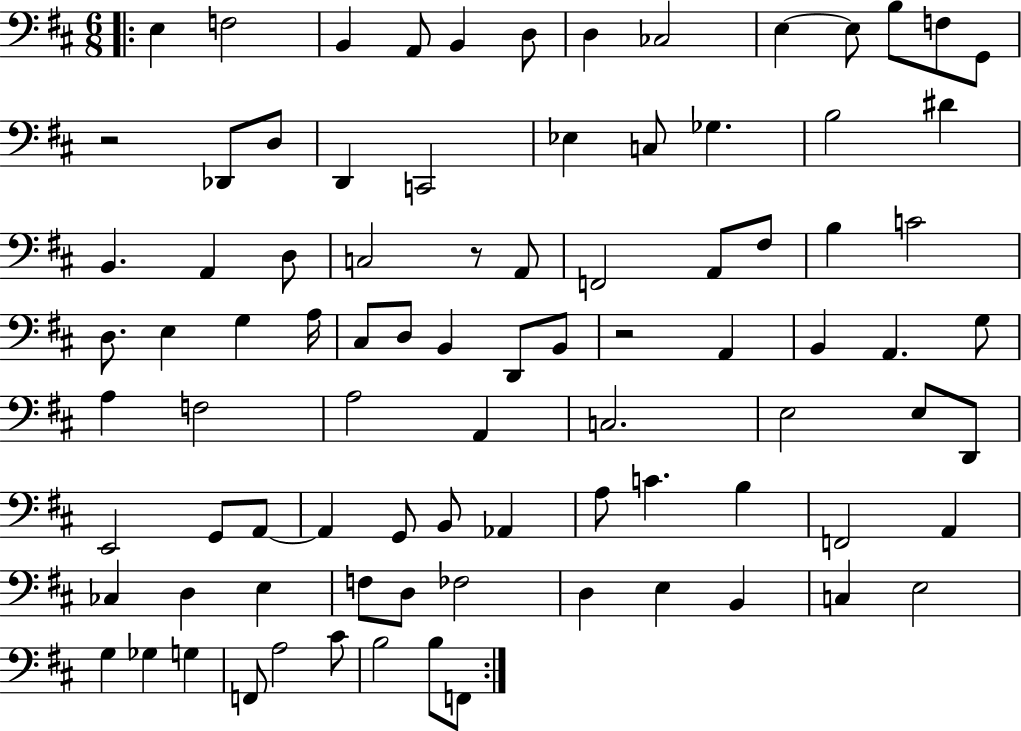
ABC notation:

X:1
T:
M:6/8
L:1/8
K:D clef=bass
|: E,2 =F,4 | B,,2 A,, B,,2 D, | D,2 _C,4 | E,2- E, B, =F, G,, |
z4 _D,, =D, | D,,2 =C,,4 | _E,2 =C, _G,3 | B,4 ^D2 |
B,,3 A,,2 D, | =C,4 z A,, | =F,,4 A,, ^F, | B,2 =C4 |
D,3/2 E,2 G,2 A,/2 | C, D, B,,2 D,, B,, | z4 A,,2 | B,,2 A,,3 G, |
A,2 =F,4 | A,4 A,,2 | =C,6 | E,4 E, D,, |
E,,4 G,, A,,- | A,,2 G,, B,, _A,,2 | A, =C3 B,2 | =F,,4 A,,2 |
_C,2 D,2 E,2 | =F, D, _F,4 | D,2 E,2 B,,2 | =C,2 E,4 |
G,2 _G,2 =G,2 | =F,, A,4 C | B,4 B, =F,, :|